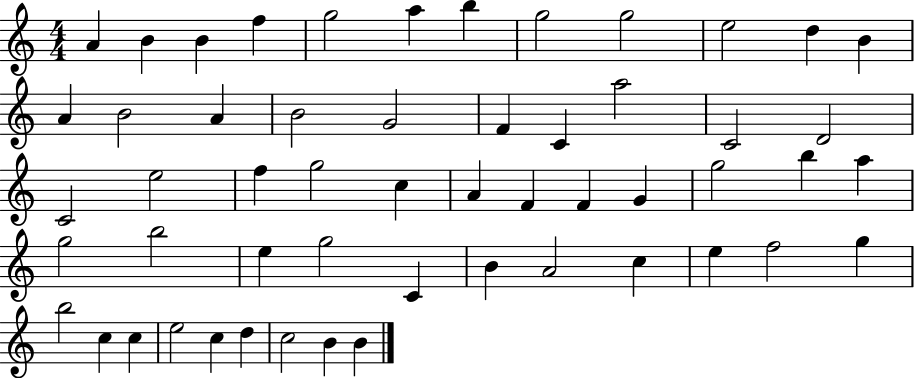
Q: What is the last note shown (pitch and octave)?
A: B4